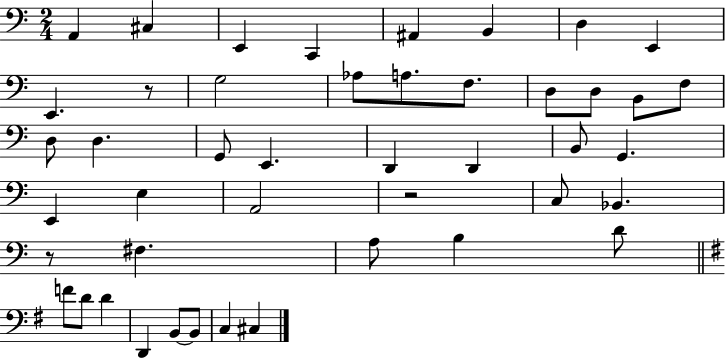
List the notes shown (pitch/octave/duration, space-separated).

A2/q C#3/q E2/q C2/q A#2/q B2/q D3/q E2/q E2/q. R/e G3/h Ab3/e A3/e. F3/e. D3/e D3/e B2/e F3/e D3/e D3/q. G2/e E2/q. D2/q D2/q B2/e G2/q. E2/q E3/q A2/h R/h C3/e Bb2/q. R/e F#3/q. A3/e B3/q D4/e F4/e D4/e D4/q D2/q B2/e B2/e C3/q C#3/q